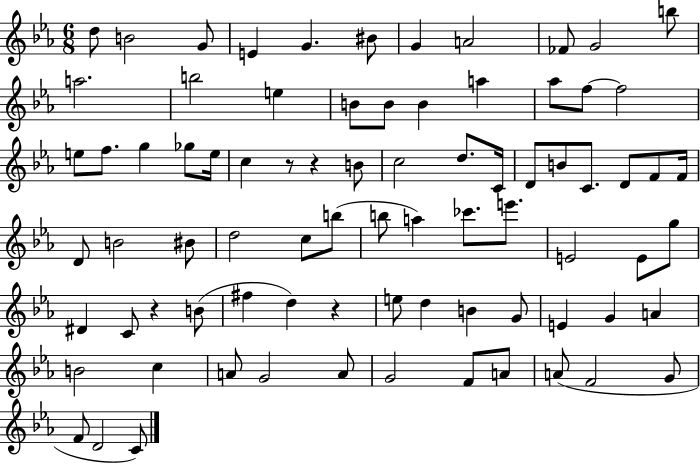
X:1
T:
M:6/8
L:1/8
K:Eb
d =B4 G | =E2 G3 ^B | G2 =A4 | _F G4 =b |
=a6 | =b4 =e2 | =B =B =B2 =a2 | a f- f4 |
=e f3/2 g2 _g =e/2 | c2 z z2 =B | c4 d3/2 C/2 | D =B C3/2 D F F/2 |
D =B4 ^B | d4 c (=b | =b =a2) _c'3/2 =e'3/2 | =E4 =E g |
^D2 C z2 (=B | ^f2 d2) z2 | =e d2 =B2 G | =E2 G2 =A2 |
=B4 c2 | =A G4 =A | G4 F =A | (=A F4 G |
F D4 C) |]